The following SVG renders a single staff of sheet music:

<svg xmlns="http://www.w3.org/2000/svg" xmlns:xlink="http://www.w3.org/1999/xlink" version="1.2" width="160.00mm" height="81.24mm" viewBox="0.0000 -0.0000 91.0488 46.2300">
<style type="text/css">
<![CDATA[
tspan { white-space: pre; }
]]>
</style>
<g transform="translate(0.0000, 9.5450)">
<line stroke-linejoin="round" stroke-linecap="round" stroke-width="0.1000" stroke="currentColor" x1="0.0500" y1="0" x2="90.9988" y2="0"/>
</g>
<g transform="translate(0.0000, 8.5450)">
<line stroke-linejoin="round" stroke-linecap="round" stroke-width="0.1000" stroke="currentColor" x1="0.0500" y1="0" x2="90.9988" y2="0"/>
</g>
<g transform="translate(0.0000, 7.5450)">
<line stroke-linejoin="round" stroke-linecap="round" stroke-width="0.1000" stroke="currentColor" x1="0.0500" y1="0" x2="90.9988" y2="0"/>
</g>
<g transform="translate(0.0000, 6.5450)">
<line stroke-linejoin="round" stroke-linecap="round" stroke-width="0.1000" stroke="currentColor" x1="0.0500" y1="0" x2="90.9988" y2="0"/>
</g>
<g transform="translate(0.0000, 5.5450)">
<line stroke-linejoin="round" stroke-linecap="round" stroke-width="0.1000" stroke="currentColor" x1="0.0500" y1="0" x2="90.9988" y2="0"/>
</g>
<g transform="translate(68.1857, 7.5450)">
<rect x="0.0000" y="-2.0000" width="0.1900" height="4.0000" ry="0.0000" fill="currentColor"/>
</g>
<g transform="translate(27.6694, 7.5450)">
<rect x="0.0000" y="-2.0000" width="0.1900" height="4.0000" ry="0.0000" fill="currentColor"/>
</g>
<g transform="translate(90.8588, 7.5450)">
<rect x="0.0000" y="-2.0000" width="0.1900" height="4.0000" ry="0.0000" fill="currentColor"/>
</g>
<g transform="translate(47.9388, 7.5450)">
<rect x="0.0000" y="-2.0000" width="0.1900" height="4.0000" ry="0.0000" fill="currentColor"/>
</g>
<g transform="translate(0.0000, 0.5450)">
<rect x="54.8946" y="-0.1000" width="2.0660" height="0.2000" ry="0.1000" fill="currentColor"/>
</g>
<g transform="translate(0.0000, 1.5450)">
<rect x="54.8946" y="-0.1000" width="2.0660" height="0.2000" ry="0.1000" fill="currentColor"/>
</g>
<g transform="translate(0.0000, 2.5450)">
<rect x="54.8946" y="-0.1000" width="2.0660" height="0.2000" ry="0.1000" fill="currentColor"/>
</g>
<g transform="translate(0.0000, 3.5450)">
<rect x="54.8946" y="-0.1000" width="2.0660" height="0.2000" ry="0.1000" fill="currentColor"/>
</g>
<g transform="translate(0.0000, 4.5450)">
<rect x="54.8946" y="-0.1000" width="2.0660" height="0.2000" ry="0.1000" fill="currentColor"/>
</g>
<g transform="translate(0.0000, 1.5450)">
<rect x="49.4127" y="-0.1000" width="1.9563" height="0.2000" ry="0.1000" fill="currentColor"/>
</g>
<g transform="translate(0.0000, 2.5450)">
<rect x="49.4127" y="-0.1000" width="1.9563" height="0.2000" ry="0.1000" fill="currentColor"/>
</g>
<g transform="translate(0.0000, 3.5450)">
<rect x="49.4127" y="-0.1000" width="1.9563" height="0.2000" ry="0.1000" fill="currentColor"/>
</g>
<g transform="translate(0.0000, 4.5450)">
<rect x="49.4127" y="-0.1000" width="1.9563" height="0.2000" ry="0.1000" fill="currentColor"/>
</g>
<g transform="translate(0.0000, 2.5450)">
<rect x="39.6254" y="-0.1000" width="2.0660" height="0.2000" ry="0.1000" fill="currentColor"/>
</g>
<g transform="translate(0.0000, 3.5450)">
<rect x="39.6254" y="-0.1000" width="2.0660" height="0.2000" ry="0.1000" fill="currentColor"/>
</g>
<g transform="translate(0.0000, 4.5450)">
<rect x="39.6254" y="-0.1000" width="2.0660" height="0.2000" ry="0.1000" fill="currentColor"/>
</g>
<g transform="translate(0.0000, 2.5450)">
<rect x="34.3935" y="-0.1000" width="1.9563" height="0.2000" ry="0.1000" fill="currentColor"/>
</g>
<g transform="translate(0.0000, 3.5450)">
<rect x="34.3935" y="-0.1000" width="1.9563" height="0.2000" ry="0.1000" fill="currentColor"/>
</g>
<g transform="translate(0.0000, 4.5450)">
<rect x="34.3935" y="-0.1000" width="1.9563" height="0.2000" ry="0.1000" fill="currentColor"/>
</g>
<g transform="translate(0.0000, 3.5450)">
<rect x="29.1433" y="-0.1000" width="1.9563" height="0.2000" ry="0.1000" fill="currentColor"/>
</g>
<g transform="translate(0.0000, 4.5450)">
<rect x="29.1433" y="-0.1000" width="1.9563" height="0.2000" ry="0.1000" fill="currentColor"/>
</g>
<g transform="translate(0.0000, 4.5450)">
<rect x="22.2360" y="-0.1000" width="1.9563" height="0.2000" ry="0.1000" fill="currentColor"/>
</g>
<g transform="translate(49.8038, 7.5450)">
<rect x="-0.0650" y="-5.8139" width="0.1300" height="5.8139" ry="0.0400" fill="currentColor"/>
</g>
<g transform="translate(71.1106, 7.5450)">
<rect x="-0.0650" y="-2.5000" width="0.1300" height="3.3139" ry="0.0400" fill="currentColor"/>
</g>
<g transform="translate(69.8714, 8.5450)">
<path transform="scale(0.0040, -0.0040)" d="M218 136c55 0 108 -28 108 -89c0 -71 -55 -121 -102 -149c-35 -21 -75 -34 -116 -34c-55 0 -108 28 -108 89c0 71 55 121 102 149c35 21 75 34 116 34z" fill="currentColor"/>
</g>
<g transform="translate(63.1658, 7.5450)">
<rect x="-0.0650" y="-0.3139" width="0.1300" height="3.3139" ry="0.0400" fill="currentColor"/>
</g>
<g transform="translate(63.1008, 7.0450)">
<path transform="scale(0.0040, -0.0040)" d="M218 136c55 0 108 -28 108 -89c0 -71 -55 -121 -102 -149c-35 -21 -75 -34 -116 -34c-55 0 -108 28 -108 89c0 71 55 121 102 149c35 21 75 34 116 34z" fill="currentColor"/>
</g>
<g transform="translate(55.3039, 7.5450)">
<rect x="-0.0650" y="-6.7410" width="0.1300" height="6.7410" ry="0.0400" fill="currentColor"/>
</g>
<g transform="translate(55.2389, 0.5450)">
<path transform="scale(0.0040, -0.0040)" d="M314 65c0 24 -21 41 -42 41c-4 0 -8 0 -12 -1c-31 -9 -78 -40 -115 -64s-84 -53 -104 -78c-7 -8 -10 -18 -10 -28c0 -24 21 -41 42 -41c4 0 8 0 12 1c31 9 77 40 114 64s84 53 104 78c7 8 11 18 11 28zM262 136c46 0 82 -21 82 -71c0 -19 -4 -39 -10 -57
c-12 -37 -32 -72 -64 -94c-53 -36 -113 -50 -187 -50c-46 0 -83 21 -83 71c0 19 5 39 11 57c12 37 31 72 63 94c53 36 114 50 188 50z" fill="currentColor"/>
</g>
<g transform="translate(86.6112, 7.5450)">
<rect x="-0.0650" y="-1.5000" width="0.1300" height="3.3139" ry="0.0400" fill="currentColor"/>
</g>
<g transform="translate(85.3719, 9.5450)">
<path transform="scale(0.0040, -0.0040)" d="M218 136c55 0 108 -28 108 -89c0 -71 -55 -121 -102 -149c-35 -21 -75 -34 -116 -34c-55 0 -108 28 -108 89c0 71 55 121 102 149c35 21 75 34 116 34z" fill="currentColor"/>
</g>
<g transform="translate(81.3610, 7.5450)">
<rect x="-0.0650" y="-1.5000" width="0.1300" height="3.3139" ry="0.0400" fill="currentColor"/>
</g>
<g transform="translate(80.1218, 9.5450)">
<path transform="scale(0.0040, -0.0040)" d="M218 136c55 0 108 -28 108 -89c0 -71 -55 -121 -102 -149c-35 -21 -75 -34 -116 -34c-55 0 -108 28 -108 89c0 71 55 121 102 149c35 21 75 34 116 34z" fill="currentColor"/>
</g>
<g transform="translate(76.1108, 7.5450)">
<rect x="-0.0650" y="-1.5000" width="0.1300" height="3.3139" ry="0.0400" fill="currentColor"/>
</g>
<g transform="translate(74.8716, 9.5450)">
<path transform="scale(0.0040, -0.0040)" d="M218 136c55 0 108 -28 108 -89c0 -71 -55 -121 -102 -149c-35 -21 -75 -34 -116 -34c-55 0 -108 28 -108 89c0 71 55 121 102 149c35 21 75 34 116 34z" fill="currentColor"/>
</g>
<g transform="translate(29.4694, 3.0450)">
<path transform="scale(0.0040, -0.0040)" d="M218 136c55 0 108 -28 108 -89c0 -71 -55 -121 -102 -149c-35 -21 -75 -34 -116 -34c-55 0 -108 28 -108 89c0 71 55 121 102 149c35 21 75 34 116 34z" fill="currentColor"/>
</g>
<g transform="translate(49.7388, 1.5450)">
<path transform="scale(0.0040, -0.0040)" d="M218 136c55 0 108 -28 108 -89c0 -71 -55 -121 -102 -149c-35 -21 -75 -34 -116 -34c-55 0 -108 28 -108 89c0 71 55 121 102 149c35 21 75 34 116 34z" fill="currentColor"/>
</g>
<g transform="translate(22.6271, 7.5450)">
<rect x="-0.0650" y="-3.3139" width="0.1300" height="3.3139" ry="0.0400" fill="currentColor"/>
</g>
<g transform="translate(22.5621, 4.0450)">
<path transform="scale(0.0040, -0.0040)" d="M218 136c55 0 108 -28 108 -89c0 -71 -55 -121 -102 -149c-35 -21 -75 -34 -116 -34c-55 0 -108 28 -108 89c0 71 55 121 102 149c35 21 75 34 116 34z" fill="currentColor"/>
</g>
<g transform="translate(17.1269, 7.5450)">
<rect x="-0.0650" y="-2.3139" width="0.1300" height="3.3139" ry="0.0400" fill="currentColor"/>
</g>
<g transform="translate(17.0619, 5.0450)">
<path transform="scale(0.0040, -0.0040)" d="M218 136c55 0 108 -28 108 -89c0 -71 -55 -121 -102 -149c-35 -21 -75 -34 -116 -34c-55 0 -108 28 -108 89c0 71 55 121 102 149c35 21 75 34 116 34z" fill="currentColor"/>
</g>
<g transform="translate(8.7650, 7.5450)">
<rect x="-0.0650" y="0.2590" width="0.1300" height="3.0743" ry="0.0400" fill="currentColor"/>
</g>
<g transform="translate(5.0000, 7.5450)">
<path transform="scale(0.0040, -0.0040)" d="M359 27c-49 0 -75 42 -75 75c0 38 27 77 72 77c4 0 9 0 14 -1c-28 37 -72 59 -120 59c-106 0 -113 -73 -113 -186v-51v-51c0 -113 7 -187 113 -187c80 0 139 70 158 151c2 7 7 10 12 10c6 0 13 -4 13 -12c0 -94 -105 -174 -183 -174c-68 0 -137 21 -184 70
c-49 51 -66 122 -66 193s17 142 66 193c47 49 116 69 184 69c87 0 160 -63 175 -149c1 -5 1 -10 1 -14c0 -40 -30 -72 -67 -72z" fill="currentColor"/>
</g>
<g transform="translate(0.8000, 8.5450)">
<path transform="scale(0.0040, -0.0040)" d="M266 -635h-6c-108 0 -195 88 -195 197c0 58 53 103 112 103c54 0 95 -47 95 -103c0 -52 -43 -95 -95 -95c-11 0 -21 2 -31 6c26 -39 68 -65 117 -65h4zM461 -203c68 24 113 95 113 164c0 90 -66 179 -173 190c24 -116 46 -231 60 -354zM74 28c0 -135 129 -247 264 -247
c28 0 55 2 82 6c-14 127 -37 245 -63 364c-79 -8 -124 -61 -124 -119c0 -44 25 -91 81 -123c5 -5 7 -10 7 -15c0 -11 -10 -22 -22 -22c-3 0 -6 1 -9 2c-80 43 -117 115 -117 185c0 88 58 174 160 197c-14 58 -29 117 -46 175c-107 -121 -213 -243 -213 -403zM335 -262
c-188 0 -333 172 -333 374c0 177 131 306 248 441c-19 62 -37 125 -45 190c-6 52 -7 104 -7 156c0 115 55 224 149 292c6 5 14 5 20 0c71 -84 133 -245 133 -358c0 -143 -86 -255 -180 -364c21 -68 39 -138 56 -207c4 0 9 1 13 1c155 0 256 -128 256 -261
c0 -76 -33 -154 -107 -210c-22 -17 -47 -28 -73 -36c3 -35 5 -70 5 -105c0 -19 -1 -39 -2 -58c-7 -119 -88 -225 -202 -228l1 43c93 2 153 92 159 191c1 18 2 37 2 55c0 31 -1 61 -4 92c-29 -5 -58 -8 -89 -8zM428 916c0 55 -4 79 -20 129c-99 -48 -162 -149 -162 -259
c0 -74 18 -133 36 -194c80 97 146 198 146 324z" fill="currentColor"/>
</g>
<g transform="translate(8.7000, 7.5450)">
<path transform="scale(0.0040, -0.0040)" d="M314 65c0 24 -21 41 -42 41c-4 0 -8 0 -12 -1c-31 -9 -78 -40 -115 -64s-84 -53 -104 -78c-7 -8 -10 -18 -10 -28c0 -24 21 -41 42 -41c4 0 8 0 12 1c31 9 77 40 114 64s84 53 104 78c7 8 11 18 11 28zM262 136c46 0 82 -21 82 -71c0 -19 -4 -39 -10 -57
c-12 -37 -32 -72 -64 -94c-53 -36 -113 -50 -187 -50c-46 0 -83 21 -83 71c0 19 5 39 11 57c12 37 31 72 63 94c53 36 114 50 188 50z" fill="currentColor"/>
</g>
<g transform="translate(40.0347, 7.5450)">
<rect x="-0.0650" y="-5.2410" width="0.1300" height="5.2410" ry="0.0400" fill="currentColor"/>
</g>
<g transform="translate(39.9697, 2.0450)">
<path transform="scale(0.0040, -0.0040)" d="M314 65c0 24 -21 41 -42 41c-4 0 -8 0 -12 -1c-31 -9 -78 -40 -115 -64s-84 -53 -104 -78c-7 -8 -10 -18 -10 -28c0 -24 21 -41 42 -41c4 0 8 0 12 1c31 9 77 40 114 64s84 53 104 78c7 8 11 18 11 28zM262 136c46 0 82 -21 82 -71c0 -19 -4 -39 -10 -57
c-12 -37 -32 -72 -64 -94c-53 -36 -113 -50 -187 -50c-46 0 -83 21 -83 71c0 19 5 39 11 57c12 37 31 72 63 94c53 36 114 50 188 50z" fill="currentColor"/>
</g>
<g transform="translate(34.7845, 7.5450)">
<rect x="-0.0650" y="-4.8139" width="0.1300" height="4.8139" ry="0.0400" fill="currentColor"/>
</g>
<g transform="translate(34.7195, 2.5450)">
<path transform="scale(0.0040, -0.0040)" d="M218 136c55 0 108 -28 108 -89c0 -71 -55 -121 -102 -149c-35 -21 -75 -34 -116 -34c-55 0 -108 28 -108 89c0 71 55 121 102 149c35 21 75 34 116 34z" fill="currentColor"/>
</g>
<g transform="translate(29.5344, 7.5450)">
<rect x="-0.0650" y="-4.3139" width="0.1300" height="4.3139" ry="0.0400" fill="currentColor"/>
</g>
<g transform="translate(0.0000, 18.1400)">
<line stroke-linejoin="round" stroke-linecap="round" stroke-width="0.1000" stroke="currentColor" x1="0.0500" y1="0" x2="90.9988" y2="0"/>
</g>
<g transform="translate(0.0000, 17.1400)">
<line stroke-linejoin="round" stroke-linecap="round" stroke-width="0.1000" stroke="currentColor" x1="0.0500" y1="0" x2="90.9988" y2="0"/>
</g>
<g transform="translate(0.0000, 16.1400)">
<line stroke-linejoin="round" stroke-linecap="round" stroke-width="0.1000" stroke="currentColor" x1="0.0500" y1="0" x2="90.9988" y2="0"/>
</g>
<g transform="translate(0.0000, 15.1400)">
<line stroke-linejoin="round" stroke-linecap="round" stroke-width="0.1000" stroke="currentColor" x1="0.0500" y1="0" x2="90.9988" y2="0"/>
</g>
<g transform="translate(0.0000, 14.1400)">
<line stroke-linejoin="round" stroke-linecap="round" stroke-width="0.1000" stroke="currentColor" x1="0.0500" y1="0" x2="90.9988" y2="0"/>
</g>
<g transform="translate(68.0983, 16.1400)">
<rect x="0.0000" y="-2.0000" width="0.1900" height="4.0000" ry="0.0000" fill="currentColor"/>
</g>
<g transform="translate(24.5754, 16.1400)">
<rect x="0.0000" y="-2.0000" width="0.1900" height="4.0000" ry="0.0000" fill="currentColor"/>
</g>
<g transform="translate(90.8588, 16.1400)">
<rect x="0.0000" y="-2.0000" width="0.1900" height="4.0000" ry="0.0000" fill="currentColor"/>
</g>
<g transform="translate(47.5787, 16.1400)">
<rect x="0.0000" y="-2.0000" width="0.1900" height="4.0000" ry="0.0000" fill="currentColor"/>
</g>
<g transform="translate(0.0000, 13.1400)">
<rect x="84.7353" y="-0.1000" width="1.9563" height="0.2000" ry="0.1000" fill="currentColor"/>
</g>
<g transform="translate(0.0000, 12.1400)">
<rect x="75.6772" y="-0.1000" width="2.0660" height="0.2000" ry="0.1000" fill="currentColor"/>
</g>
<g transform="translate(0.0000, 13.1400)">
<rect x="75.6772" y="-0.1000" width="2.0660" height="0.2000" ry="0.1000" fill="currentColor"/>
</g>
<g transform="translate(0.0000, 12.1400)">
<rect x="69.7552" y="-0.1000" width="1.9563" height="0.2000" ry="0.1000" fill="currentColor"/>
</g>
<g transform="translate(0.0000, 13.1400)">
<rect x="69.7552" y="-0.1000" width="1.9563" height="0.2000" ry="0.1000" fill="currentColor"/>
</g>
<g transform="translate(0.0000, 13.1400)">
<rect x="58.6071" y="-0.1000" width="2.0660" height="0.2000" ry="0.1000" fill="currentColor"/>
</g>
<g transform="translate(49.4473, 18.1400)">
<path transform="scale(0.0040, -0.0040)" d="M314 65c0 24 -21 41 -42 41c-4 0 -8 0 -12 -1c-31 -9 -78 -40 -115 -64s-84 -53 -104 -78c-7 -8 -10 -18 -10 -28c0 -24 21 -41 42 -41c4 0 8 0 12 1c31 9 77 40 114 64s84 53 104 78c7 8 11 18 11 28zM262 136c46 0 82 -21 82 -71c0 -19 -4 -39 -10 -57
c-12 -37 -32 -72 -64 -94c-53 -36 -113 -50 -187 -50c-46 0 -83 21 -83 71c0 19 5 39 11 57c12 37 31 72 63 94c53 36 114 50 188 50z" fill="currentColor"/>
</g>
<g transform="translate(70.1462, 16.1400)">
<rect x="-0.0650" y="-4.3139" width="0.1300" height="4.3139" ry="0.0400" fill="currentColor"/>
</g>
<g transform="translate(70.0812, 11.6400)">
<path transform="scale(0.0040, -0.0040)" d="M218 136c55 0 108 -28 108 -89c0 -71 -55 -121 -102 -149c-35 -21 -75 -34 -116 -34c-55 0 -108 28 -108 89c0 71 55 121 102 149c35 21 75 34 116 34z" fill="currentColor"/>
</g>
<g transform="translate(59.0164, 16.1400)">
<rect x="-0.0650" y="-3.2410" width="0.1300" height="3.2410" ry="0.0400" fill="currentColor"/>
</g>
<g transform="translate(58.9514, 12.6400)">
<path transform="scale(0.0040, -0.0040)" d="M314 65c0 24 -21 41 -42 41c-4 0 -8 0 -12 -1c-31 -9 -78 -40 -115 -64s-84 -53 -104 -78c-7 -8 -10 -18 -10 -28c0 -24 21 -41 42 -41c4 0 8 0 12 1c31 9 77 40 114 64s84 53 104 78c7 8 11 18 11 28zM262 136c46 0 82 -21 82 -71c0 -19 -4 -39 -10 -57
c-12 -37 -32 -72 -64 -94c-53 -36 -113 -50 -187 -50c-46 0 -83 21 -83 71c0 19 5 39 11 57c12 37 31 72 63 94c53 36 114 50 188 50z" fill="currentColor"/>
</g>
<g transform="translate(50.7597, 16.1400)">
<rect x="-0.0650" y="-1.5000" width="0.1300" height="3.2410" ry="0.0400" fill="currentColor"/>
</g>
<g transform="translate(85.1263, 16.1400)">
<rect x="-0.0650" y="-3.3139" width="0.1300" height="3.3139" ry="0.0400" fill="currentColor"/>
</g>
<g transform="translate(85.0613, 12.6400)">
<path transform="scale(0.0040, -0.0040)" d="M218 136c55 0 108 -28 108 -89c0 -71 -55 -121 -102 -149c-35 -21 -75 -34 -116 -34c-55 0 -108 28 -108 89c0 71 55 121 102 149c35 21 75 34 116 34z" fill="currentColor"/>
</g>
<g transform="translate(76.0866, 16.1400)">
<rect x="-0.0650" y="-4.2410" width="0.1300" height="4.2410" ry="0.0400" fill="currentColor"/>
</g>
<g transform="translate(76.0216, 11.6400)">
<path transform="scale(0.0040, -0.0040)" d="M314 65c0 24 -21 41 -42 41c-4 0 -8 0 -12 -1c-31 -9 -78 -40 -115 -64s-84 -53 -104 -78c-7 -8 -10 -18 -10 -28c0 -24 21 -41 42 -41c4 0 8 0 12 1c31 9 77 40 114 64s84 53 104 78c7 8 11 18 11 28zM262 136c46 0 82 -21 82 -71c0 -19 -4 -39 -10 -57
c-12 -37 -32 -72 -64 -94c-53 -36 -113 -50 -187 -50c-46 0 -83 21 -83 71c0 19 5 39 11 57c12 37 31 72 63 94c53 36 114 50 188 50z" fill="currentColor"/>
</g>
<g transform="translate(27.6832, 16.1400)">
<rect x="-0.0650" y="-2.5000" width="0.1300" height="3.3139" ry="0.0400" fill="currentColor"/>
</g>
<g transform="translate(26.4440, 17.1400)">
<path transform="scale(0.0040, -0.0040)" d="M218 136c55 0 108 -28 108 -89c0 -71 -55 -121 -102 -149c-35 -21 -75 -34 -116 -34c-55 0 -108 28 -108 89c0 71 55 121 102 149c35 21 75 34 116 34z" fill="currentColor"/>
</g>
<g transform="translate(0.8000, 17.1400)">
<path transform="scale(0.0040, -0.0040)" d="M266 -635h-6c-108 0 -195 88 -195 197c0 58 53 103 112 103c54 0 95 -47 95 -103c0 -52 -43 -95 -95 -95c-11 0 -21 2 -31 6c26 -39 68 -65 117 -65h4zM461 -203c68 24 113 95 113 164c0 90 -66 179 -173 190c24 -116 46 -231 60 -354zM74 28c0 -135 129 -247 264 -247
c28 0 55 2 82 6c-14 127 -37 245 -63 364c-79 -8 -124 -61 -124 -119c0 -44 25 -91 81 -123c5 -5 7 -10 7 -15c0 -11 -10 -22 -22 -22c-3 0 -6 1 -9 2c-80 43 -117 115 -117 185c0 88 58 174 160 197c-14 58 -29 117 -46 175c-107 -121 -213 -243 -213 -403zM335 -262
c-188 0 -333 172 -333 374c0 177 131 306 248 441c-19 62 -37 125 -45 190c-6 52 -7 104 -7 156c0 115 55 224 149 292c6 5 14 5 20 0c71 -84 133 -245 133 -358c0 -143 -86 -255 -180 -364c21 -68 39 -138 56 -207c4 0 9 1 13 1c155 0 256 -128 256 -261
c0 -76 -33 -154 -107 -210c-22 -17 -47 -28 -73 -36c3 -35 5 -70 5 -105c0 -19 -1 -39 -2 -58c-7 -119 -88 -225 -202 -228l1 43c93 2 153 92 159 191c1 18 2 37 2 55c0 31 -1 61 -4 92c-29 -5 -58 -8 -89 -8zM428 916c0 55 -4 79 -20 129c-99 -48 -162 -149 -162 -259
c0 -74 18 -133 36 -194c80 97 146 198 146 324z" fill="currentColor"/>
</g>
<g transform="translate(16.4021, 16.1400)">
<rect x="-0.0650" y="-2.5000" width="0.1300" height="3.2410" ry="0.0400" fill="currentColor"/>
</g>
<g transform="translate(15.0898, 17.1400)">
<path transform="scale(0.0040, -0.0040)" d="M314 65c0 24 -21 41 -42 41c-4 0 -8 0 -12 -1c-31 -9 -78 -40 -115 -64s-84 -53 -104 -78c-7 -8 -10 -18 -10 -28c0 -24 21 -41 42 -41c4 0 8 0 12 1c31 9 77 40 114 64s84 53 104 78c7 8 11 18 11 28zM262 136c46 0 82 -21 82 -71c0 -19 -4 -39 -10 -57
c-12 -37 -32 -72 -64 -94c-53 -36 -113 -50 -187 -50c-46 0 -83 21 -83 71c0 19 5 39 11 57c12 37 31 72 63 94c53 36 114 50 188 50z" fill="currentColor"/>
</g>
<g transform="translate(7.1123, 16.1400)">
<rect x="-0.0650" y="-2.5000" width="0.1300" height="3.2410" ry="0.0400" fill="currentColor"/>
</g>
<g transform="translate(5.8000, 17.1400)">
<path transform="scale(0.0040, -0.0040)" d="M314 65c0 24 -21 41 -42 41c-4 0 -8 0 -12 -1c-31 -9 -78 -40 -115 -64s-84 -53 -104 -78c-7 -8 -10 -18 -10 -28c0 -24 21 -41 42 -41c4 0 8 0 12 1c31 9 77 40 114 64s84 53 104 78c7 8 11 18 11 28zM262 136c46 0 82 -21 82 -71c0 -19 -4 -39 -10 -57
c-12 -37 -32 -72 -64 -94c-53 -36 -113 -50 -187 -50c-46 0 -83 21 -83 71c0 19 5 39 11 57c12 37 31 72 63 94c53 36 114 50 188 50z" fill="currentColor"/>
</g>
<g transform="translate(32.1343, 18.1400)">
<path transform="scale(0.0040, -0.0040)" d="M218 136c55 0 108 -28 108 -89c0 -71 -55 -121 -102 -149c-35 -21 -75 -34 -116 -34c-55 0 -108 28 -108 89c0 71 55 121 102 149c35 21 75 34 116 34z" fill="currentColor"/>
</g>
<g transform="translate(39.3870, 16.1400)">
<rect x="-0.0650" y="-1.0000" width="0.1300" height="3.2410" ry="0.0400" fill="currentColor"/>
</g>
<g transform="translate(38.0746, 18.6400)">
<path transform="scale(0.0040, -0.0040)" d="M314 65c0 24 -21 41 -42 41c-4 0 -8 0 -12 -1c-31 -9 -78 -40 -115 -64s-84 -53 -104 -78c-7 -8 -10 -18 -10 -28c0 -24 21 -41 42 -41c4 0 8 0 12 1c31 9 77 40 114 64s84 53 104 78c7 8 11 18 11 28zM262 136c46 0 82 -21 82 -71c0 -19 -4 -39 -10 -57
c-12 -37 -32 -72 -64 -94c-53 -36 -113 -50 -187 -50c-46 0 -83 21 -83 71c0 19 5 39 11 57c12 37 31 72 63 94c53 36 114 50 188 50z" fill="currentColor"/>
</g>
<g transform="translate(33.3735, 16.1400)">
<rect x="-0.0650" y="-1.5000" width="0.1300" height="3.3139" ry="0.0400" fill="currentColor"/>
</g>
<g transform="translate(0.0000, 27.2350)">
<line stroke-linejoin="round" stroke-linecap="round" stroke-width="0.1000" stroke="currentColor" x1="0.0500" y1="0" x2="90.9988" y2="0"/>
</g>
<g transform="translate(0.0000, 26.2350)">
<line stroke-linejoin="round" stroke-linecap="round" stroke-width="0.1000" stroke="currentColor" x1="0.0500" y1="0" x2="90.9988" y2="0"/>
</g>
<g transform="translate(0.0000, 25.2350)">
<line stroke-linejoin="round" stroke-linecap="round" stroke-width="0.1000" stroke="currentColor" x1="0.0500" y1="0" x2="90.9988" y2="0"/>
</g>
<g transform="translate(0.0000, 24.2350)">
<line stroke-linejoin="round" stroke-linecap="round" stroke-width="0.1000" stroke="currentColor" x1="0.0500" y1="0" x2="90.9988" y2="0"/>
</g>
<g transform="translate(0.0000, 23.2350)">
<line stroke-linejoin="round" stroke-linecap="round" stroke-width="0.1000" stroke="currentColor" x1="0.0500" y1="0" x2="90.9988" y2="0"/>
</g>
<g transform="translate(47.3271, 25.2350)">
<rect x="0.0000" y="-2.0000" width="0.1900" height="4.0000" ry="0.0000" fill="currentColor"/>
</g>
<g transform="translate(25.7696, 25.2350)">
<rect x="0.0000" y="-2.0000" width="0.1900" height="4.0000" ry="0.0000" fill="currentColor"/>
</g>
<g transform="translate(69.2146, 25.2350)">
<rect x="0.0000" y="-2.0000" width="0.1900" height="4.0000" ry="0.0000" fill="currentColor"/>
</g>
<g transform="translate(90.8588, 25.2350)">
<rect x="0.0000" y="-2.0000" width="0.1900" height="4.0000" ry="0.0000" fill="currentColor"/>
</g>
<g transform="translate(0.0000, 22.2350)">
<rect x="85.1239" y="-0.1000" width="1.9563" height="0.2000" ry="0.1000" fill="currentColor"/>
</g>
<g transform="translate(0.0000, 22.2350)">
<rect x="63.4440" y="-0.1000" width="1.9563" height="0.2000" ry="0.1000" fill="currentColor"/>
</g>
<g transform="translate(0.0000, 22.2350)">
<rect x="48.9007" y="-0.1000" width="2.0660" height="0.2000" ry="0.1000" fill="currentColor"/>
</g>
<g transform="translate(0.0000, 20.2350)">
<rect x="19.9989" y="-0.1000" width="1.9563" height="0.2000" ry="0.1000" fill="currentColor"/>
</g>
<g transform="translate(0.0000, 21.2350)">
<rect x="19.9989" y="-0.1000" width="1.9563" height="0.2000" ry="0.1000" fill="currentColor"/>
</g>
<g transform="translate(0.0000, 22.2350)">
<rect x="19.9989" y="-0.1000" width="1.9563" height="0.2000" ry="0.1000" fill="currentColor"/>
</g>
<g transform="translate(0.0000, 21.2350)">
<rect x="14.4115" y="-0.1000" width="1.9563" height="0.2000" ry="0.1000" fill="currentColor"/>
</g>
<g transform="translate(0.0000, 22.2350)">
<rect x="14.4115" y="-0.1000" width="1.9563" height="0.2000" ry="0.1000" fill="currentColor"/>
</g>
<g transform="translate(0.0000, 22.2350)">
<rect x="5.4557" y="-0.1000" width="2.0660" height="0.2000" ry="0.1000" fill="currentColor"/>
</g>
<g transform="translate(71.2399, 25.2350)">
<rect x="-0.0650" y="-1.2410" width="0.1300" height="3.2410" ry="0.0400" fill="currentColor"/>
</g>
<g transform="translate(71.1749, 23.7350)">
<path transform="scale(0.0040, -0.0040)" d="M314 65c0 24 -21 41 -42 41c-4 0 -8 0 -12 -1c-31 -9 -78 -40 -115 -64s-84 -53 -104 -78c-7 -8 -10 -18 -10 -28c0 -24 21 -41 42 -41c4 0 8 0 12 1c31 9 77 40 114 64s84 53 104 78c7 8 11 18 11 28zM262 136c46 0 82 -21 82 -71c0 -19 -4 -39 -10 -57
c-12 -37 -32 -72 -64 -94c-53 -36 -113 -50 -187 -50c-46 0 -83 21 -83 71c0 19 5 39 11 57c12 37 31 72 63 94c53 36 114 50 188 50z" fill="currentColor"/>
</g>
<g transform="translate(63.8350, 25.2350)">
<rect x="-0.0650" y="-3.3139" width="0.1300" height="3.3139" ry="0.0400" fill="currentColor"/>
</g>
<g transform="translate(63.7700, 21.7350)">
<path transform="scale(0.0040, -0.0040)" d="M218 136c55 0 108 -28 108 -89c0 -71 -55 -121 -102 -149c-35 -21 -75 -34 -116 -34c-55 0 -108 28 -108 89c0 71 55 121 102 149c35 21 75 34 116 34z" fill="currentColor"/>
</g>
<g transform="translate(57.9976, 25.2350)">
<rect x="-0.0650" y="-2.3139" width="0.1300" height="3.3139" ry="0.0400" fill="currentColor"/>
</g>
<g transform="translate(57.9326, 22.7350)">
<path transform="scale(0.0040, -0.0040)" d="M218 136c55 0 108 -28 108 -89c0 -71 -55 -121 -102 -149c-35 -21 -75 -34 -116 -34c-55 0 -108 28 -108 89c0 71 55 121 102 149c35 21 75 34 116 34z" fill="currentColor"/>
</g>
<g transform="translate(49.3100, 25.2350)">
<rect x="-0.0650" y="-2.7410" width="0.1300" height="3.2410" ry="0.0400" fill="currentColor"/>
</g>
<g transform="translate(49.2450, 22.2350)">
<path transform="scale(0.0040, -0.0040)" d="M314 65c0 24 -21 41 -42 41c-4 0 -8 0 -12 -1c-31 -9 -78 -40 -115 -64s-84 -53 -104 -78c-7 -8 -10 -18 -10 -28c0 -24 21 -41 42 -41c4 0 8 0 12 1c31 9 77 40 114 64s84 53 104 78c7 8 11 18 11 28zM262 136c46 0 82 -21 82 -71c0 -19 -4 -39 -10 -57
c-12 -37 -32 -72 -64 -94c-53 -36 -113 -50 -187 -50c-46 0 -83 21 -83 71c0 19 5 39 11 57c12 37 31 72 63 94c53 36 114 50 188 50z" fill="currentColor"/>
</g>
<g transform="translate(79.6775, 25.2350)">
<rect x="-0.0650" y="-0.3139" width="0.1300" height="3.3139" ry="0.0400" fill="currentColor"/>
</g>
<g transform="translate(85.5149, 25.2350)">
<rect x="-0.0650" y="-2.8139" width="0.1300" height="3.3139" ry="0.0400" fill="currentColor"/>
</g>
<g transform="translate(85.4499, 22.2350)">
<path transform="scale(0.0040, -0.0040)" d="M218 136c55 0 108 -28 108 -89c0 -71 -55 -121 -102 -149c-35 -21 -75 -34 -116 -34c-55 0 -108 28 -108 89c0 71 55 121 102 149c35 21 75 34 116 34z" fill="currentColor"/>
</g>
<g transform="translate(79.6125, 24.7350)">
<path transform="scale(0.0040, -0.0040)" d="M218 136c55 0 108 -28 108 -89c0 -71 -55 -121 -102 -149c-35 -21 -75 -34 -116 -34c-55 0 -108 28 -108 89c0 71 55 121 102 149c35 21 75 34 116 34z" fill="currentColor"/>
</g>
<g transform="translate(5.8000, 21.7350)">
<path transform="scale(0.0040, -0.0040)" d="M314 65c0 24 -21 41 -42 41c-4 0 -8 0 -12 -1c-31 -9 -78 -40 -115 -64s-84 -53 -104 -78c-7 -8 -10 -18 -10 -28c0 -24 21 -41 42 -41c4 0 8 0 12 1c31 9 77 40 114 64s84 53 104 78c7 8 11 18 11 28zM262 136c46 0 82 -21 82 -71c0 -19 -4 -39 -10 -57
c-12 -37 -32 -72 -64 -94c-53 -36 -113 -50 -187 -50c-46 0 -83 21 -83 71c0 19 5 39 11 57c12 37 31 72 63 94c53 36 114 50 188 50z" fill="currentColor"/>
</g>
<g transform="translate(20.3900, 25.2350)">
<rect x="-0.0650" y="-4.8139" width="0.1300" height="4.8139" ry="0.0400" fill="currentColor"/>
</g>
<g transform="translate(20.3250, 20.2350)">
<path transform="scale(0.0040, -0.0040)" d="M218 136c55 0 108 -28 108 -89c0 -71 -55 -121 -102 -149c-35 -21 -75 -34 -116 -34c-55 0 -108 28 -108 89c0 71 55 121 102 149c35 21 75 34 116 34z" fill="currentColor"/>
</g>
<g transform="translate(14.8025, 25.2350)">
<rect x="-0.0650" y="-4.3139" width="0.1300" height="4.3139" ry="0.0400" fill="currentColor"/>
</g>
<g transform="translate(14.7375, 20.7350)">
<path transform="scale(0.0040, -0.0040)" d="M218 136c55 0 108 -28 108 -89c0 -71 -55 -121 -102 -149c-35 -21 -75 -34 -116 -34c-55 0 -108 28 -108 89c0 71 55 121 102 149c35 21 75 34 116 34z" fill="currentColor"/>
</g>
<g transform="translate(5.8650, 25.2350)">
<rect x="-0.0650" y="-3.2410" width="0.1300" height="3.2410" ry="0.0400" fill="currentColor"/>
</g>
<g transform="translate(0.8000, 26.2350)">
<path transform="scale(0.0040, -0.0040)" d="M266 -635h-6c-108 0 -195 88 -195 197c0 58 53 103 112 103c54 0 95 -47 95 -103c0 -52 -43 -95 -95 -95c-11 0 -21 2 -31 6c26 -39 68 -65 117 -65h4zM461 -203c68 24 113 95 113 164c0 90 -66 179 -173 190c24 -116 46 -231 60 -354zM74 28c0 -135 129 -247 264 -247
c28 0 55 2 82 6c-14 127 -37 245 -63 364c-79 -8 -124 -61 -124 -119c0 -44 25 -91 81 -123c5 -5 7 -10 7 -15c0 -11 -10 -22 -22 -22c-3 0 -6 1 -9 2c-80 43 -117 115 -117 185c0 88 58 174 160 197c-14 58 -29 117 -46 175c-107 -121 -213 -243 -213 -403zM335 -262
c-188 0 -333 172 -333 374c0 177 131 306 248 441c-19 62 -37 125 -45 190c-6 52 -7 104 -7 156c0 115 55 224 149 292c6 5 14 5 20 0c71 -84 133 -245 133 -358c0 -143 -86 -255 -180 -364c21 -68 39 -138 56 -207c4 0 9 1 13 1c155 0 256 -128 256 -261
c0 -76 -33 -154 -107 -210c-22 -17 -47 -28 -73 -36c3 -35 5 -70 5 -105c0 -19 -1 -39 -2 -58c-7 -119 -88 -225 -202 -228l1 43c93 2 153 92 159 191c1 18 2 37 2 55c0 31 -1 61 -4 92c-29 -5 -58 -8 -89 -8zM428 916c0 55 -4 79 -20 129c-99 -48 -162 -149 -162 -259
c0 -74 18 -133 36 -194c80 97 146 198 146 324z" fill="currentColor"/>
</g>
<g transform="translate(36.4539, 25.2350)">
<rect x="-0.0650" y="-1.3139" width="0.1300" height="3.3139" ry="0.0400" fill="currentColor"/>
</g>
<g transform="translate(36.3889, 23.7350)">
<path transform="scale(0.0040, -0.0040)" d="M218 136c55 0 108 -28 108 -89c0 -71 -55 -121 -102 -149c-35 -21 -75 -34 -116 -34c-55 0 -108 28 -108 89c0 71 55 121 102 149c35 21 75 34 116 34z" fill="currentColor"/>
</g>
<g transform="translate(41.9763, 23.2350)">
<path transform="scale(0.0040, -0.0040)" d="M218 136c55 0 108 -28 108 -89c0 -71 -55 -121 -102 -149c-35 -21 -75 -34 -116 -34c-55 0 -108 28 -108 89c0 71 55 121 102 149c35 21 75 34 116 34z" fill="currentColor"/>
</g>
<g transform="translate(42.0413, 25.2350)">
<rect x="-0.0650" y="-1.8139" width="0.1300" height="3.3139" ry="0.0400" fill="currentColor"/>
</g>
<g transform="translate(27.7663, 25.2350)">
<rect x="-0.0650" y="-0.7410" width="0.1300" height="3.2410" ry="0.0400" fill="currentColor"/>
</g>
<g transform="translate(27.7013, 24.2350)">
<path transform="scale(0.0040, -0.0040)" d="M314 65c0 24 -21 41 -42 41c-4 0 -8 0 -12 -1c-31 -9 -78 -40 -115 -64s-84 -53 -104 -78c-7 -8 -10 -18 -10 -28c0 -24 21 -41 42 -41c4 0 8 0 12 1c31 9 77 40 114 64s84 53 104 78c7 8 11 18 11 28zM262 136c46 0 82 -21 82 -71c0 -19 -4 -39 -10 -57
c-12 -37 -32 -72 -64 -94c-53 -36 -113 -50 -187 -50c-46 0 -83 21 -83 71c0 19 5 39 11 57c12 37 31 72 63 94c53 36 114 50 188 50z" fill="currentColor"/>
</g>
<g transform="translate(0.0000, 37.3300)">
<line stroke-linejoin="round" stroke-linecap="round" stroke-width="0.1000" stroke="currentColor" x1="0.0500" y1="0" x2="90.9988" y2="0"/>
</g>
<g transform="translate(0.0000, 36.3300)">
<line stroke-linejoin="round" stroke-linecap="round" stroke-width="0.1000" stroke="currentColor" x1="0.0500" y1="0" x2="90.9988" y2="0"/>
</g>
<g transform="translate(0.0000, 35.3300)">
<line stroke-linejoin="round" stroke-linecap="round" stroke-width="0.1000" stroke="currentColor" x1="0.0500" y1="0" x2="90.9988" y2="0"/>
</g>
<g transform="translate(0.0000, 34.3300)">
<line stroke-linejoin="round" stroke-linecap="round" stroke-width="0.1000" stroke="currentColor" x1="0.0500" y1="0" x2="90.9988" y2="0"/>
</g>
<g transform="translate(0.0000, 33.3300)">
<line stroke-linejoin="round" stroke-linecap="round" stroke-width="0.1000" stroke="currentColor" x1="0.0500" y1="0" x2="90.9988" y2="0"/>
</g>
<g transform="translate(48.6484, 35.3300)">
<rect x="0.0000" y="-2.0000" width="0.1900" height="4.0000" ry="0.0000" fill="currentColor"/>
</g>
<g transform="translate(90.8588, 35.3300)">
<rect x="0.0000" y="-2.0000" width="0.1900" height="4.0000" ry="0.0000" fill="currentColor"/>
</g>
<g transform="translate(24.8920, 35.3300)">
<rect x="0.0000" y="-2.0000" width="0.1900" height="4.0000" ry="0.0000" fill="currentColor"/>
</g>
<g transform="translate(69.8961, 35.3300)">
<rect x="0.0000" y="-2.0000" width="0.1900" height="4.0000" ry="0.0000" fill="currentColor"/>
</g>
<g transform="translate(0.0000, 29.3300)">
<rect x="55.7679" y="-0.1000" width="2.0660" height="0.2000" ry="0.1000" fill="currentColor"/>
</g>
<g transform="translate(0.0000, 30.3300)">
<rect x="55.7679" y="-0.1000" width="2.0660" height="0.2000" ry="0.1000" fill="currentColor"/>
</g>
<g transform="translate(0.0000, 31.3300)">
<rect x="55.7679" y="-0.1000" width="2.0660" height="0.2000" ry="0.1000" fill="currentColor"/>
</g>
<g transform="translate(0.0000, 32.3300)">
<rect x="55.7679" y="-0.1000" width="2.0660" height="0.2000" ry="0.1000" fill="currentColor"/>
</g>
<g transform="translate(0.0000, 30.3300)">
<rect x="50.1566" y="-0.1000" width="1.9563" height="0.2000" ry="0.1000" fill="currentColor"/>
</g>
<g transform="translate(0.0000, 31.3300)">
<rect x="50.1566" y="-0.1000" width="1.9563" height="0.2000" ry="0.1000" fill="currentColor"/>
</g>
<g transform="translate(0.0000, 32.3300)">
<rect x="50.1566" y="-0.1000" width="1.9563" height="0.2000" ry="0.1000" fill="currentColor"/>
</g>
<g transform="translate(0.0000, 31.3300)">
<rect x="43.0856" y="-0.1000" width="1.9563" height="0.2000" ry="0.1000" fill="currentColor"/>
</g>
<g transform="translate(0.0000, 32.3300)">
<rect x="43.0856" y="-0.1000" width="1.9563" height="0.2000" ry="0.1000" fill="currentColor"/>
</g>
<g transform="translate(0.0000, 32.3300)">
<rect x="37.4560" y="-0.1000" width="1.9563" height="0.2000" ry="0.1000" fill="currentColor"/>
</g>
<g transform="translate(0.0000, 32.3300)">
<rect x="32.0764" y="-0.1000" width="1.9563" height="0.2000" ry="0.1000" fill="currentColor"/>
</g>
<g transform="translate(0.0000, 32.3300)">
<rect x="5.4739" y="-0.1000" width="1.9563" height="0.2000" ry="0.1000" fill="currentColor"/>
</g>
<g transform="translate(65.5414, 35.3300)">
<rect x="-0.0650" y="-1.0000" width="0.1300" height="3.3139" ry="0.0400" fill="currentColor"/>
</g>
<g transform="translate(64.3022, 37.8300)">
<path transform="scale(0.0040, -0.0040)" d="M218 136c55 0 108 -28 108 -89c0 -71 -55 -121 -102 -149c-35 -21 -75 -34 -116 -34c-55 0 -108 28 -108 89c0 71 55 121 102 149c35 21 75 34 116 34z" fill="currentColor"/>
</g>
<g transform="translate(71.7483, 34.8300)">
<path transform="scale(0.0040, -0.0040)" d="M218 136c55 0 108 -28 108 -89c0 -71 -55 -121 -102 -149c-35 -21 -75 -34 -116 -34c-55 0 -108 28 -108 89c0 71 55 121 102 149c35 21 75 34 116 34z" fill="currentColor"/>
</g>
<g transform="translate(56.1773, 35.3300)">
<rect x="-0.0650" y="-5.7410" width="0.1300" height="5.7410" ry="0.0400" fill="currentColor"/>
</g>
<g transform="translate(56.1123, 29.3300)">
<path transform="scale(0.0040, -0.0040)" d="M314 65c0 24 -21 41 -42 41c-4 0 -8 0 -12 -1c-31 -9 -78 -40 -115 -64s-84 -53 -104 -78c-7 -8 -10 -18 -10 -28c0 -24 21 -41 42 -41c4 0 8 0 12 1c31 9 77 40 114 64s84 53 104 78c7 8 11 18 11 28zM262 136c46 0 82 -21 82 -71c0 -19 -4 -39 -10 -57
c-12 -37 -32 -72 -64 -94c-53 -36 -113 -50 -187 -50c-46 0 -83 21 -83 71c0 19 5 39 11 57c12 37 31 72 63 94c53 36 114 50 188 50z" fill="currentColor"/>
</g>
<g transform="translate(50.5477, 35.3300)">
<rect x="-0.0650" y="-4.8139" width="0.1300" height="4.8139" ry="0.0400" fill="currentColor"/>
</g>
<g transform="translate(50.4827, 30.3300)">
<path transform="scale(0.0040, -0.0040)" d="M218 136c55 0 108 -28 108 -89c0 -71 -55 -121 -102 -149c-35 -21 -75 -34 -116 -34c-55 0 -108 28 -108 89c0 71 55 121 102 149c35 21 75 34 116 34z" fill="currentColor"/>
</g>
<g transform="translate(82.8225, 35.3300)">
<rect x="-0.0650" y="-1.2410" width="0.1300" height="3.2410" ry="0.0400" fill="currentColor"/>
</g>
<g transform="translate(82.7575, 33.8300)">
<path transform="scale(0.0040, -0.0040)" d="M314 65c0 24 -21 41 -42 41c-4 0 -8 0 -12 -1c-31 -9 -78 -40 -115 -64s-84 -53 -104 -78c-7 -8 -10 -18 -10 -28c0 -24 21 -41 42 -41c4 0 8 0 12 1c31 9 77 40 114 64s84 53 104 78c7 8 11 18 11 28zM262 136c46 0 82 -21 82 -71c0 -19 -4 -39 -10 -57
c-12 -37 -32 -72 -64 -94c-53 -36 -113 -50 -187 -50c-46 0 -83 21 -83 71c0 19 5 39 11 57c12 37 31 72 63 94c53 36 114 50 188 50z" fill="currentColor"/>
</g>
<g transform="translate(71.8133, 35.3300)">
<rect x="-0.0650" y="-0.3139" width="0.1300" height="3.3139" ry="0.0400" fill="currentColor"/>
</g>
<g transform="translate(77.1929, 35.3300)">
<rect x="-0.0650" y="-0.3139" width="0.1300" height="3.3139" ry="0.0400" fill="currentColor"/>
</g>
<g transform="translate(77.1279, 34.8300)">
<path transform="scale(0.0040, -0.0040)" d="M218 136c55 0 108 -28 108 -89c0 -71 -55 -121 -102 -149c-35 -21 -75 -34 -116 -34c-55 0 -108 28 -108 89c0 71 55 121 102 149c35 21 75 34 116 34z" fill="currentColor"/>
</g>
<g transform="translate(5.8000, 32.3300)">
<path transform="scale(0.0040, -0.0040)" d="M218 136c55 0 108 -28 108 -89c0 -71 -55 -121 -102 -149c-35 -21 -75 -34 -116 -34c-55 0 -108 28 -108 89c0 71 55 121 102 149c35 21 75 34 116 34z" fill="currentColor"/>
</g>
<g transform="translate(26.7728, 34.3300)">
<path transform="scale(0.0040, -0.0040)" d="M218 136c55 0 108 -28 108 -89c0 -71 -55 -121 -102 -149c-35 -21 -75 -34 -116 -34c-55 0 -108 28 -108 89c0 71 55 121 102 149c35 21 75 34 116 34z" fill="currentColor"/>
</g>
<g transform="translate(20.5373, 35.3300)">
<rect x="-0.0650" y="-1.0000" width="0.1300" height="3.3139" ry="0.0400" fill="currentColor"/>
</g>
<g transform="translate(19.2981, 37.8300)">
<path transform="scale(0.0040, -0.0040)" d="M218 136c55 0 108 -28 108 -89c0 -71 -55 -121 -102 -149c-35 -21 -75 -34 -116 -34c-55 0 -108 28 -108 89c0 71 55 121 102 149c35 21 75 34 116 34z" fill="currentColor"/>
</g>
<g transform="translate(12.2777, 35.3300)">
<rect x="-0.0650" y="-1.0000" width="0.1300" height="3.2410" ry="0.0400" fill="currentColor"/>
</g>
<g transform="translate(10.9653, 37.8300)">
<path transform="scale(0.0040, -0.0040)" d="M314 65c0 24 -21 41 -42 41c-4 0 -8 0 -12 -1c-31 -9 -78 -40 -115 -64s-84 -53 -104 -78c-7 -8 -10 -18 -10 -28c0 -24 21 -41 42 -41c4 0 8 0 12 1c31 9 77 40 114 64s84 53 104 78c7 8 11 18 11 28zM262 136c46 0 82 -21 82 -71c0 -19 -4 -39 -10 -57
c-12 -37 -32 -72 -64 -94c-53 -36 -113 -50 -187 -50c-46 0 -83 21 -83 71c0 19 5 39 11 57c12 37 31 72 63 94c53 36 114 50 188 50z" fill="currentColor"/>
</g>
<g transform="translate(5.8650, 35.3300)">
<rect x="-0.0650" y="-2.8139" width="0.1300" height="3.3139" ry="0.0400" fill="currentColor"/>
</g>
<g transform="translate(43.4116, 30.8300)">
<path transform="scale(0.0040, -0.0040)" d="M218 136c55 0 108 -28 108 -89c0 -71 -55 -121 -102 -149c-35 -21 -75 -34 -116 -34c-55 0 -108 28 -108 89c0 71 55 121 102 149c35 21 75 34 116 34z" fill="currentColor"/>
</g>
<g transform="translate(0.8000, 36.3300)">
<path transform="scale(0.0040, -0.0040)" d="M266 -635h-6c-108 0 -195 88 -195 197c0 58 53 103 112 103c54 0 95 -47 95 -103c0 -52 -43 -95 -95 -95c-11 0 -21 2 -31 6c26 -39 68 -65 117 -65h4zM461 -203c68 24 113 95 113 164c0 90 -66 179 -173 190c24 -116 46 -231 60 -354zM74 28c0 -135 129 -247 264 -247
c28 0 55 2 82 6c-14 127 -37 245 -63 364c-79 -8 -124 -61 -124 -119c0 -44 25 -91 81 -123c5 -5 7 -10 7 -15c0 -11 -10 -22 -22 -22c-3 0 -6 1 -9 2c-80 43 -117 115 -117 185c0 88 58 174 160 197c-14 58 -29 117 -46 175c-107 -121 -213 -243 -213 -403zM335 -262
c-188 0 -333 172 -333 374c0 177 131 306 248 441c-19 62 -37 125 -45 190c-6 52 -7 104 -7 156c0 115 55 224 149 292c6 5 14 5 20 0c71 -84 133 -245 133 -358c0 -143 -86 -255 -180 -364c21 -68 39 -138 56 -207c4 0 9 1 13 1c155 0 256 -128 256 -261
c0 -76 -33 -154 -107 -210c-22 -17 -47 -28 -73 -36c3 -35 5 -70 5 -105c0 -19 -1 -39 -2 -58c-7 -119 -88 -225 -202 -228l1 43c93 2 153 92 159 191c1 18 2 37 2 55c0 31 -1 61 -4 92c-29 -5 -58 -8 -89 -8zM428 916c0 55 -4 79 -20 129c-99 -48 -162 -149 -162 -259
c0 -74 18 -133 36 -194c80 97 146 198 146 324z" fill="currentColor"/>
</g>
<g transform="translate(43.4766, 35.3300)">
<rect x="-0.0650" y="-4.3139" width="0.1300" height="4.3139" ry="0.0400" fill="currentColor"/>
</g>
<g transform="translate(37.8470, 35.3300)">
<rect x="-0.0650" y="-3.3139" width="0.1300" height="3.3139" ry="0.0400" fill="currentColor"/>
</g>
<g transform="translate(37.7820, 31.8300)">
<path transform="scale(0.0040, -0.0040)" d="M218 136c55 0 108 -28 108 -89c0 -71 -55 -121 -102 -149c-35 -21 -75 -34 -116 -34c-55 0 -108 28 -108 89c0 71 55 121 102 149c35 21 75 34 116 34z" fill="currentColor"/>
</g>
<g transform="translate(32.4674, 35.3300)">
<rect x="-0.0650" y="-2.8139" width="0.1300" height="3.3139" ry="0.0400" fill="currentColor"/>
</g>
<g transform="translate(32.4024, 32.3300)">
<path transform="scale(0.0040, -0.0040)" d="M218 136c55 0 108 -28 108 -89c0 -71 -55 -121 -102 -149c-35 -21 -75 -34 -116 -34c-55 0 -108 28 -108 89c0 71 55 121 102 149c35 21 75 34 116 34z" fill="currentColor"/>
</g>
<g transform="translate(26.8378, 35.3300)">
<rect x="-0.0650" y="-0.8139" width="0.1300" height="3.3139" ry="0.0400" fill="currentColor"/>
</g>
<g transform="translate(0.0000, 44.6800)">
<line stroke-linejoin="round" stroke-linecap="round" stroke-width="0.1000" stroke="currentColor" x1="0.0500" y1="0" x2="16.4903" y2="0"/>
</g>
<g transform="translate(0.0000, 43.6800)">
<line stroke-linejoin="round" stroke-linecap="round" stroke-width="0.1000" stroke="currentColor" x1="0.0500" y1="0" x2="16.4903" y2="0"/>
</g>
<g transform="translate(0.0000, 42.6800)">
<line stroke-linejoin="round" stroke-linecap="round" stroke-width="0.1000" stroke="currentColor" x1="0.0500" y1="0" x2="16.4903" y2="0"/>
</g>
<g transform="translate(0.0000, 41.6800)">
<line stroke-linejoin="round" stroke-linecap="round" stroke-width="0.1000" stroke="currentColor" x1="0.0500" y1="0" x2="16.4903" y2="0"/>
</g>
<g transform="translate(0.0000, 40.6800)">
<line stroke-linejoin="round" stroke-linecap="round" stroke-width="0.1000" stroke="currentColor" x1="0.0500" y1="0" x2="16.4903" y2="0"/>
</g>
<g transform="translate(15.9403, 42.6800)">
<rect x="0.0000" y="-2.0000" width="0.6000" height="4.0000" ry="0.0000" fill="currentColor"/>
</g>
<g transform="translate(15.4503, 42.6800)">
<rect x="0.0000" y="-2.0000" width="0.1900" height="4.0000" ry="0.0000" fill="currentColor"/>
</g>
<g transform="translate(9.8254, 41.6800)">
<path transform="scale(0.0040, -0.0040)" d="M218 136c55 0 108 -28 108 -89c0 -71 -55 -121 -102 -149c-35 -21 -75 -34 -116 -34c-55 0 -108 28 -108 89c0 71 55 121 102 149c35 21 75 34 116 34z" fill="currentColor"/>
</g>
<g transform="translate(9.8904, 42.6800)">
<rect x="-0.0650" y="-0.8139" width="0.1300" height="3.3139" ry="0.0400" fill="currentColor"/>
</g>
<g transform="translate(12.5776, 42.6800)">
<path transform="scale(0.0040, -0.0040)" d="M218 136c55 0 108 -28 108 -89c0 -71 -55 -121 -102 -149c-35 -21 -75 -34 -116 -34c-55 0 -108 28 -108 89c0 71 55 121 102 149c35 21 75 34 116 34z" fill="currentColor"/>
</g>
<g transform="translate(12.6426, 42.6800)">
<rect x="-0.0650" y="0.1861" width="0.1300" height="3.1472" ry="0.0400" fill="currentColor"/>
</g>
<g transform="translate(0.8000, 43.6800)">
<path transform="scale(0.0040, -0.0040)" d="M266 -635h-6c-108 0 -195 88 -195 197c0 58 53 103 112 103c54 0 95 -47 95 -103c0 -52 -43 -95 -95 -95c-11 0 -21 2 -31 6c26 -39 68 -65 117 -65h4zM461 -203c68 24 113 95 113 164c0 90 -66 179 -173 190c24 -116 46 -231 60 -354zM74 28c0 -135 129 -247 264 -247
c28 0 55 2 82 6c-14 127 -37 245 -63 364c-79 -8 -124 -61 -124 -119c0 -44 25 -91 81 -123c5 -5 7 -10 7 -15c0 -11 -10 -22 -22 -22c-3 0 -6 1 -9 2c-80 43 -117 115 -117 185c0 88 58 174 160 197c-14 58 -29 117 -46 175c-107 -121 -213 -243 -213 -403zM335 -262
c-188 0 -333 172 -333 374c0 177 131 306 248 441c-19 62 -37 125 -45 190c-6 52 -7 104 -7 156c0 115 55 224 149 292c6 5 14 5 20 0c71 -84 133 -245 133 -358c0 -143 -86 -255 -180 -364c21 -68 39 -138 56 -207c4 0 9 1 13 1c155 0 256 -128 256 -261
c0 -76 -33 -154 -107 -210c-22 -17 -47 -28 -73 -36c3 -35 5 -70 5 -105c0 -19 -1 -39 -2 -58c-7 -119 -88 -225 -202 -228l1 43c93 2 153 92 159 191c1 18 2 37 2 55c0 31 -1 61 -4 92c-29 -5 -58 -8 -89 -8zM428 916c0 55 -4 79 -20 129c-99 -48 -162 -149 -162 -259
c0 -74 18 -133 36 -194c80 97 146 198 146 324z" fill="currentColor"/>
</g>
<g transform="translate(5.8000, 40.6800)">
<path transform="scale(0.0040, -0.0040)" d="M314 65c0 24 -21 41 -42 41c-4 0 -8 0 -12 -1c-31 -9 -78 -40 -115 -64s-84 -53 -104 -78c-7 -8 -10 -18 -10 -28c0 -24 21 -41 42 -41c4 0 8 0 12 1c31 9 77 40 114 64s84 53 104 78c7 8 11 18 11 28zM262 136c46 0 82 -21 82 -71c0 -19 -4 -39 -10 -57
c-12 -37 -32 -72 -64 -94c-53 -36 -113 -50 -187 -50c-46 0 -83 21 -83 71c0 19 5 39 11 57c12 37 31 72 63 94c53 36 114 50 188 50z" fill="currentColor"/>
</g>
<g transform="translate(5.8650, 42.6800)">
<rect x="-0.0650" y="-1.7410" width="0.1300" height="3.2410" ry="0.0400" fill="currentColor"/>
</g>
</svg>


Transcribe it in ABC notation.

X:1
T:
M:C
L:1/8
K:C
B4 g2 b2 | d'2 e'2 f'4 | g'2 b'4 c2 | G2 E2 E2 E2 |
G4 G4 | G2 E2 D4 | E4 b4 | d'2 d'4 b2 |
b4 d'2 e'2 | d4 e2 f2 | a4 g2 b2 | e4 c2 a2 |
a2 D4 D2 | d2 a2 b2 d'2 | e'2 g'4 D2 | c2 c2 e4 |
f4 d2 B2 |]